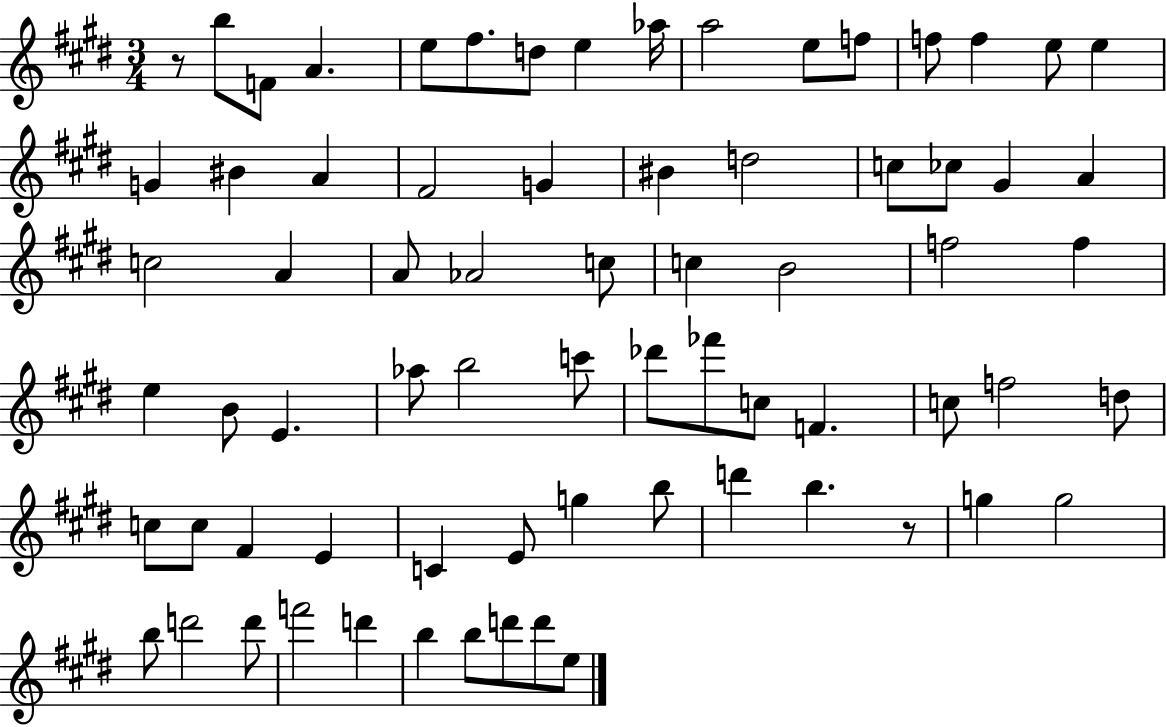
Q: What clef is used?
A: treble